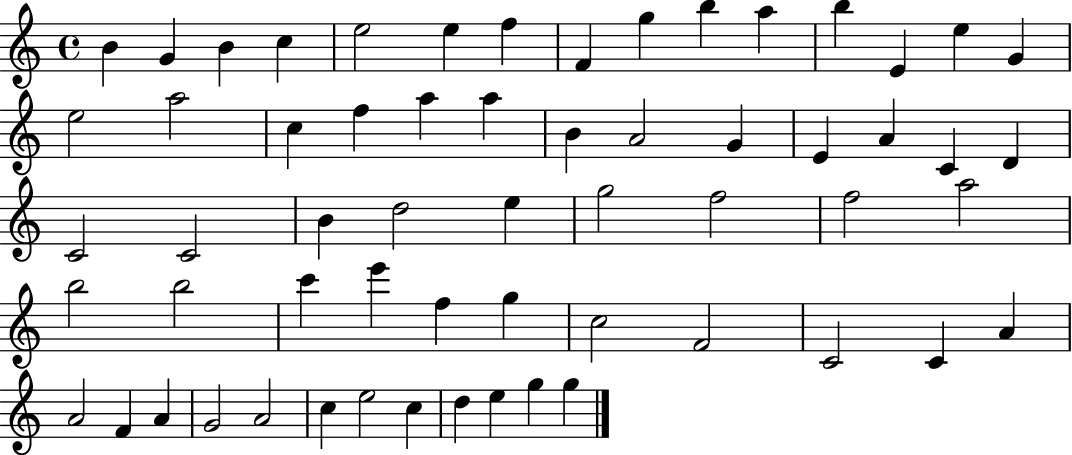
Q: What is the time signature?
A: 4/4